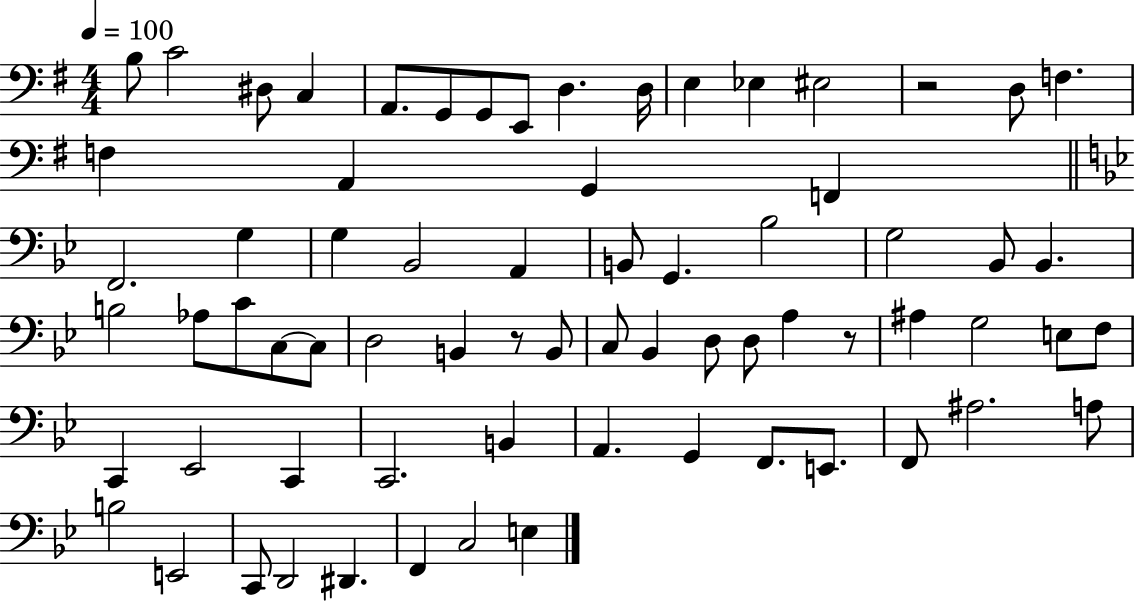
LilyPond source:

{
  \clef bass
  \numericTimeSignature
  \time 4/4
  \key g \major
  \tempo 4 = 100
  b8 c'2 dis8 c4 | a,8. g,8 g,8 e,8 d4. d16 | e4 ees4 eis2 | r2 d8 f4. | \break f4 a,4 g,4 f,4 | \bar "||" \break \key bes \major f,2. g4 | g4 bes,2 a,4 | b,8 g,4. bes2 | g2 bes,8 bes,4. | \break b2 aes8 c'8 c8~ c8 | d2 b,4 r8 b,8 | c8 bes,4 d8 d8 a4 r8 | ais4 g2 e8 f8 | \break c,4 ees,2 c,4 | c,2. b,4 | a,4. g,4 f,8. e,8. | f,8 ais2. a8 | \break b2 e,2 | c,8 d,2 dis,4. | f,4 c2 e4 | \bar "|."
}